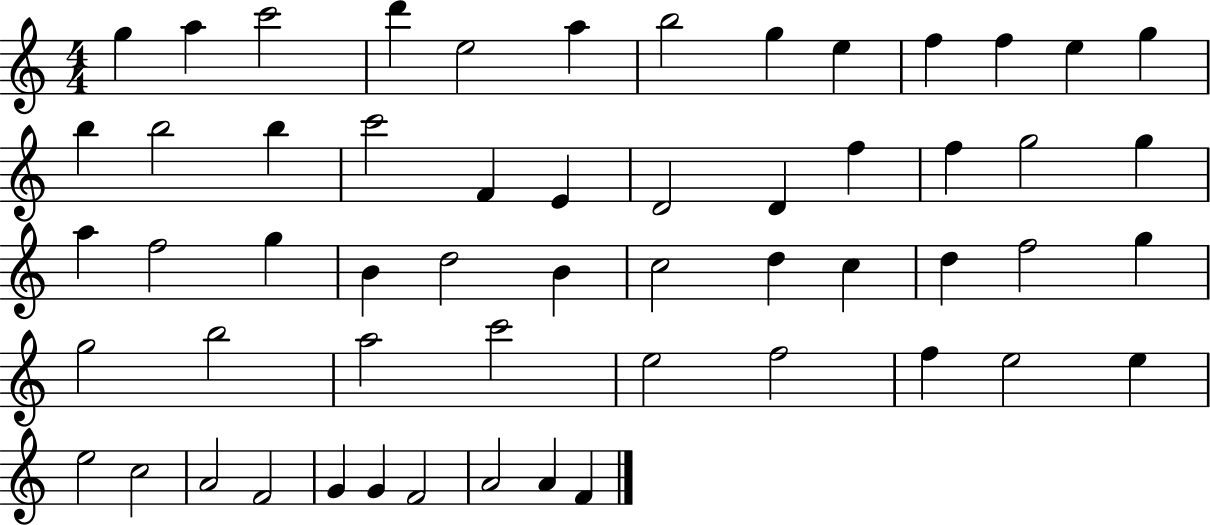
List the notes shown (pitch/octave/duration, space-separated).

G5/q A5/q C6/h D6/q E5/h A5/q B5/h G5/q E5/q F5/q F5/q E5/q G5/q B5/q B5/h B5/q C6/h F4/q E4/q D4/h D4/q F5/q F5/q G5/h G5/q A5/q F5/h G5/q B4/q D5/h B4/q C5/h D5/q C5/q D5/q F5/h G5/q G5/h B5/h A5/h C6/h E5/h F5/h F5/q E5/h E5/q E5/h C5/h A4/h F4/h G4/q G4/q F4/h A4/h A4/q F4/q